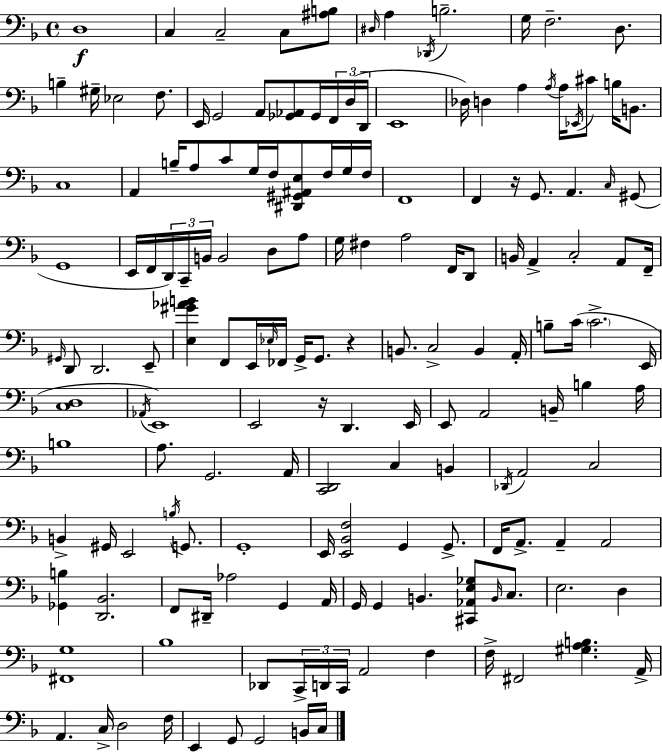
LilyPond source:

{
  \clef bass
  \time 4/4
  \defaultTimeSignature
  \key f \major
  d1\f | c4 c2-- c8 <ais b>8 | \grace { dis16 } a4 \acciaccatura { des,16 } b2.-- | g16 f2.-- d8. | \break b4-- gis16-- ees2 f8. | e,16 g,2 a,8 <ges, aes,>8 ges,16 \tuplet 3/2 { f,16 d16( d,16 } | e,1 | des16) d4 a4 \acciaccatura { a16 } a16 \acciaccatura { ees,16 } cis'8 b16 b,8. | \break c1 | a,4 b16-- a8 c'8 g16 f16 <dis, gis, ais, e>8 f16 g16 f16 | f,1 | f,4 r16 g,8. a,4. \grace { c16 }( gis,8 | \break g,1 | e,16 f,16 \tuplet 3/2 { d,16) c,16-- b,16 } b,2 d8 a8 | g16 fis4 a2 f,16 d,8 | b,16 a,4-> c2-. a,8 f,16-- | \break \grace { gis,16 } d,8 d,2. e,8-- | <e gis' aes' b'>4 f,8 e,16 \grace { ees16 } fes,16 g,16-> g,8. r4 | b,8. c2-> b,4 a,16-. | b8-- c'16( \parenthesize c'2.-> e,16 | \break <c d>1 | \acciaccatura { aes,16 }) e,1 | e,2 r16 d,4. e,16 | e,8 a,2 b,16-- b4 a16 | \break b1 | a8. g,2. a,16 | <c, d,>2 c4 b,4 | \acciaccatura { des,16 } a,2 c2 | \break b,4-> gis,16 e,2 \acciaccatura { b16 } g,8. | g,1-. | e,16 <e, bes, f>2 g,4 g,8.-> | f,16 a,8.-> a,4-- a,2 | \break <ges, b>4 <d, bes,>2. | f,8 dis,16-- aes2 g,4 a,16 | g,16 g,4 b,4. <cis, aes, e ges>8 \grace { b,16 } c8. | e2. d4 | \break <fis, g>1 | bes1 | des,8 \tuplet 3/2 { c,16-> d,16 c,16 } a,2 f4 | f16-> fis,2 <gis a b>4. a,16-> | \break a,4. c16-> d2 f16 | e,4 g,8 g,2 b,16 c16 | \bar "|."
}